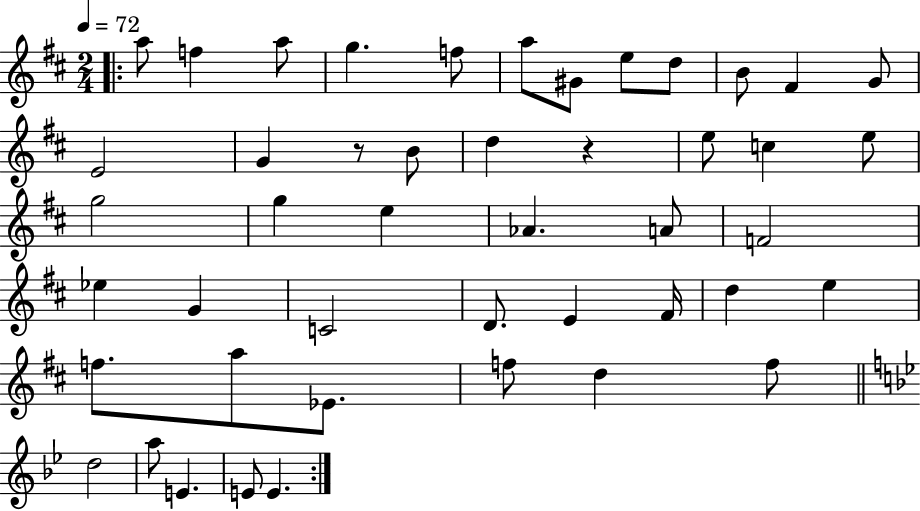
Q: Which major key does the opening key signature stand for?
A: D major